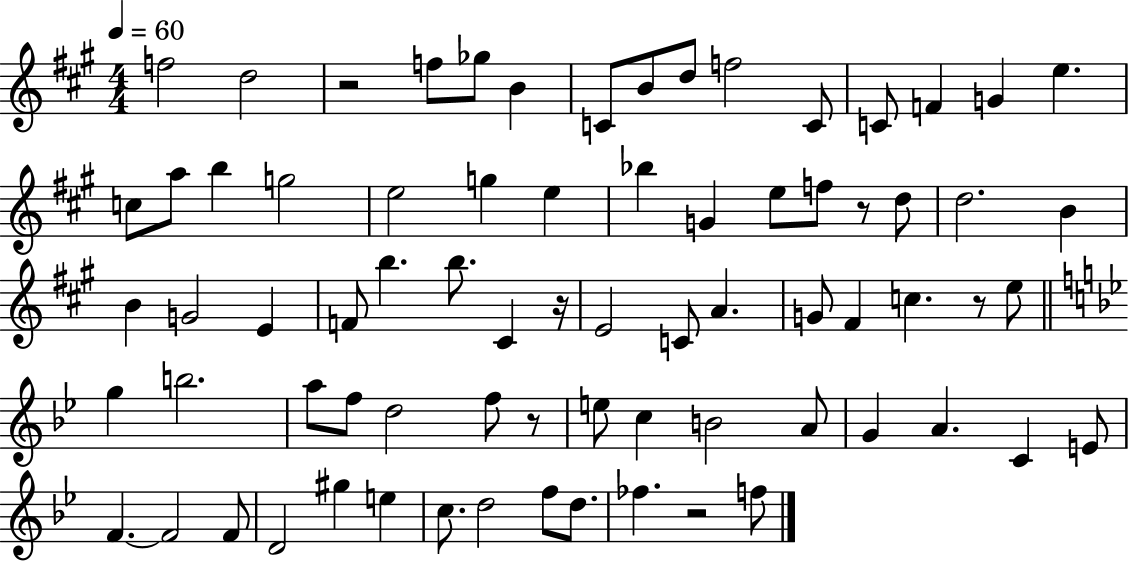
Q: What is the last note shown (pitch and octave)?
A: F5